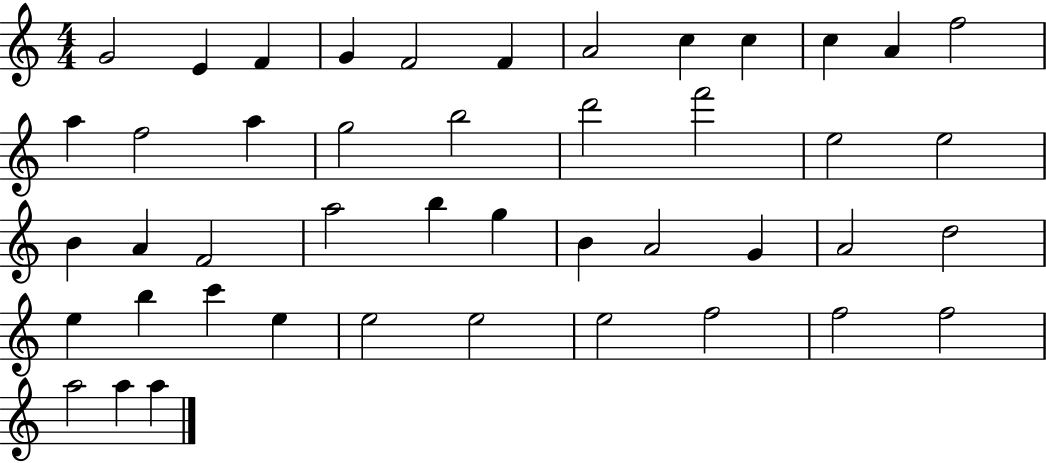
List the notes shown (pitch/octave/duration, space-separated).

G4/h E4/q F4/q G4/q F4/h F4/q A4/h C5/q C5/q C5/q A4/q F5/h A5/q F5/h A5/q G5/h B5/h D6/h F6/h E5/h E5/h B4/q A4/q F4/h A5/h B5/q G5/q B4/q A4/h G4/q A4/h D5/h E5/q B5/q C6/q E5/q E5/h E5/h E5/h F5/h F5/h F5/h A5/h A5/q A5/q